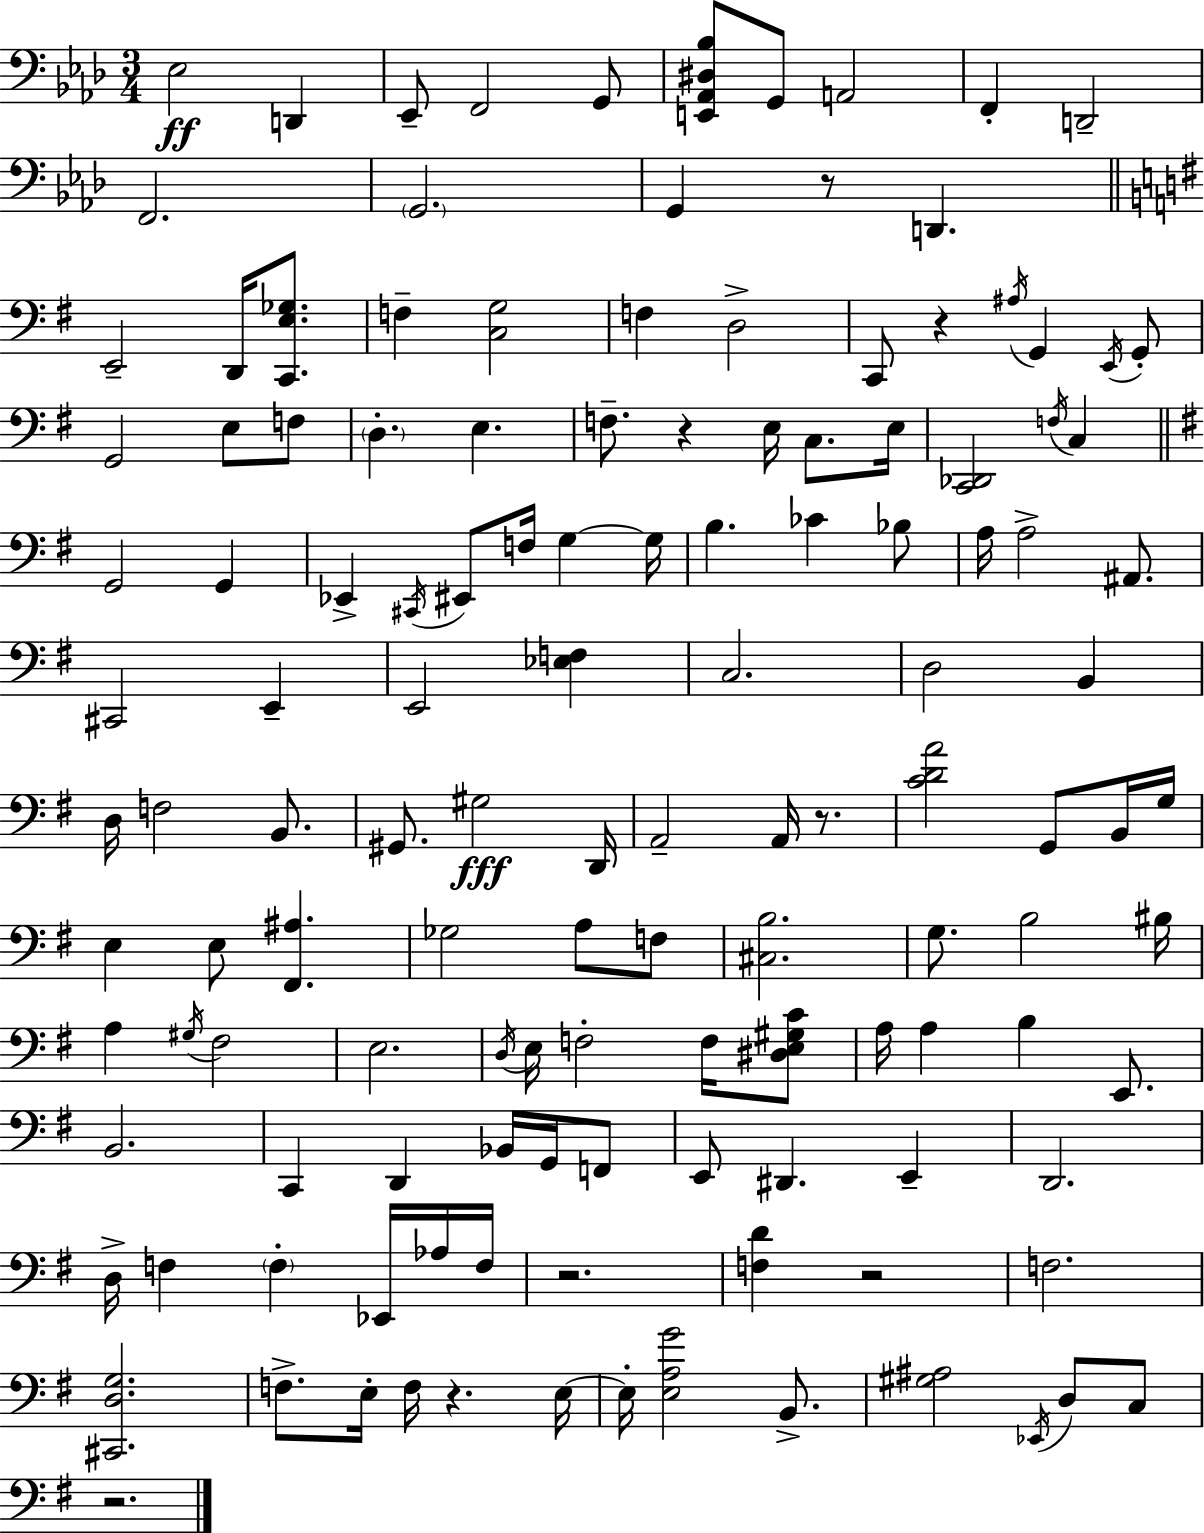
{
  \clef bass
  \numericTimeSignature
  \time 3/4
  \key f \minor
  ees2\ff d,4 | ees,8-- f,2 g,8 | <e, aes, dis bes>8 g,8 a,2 | f,4-. d,2-- | \break f,2. | \parenthesize g,2. | g,4 r8 d,4. | \bar "||" \break \key g \major e,2-- d,16 <c, e ges>8. | f4-- <c g>2 | f4 d2-> | c,8 r4 \acciaccatura { ais16 } g,4 \acciaccatura { e,16 } g,8-. | \break g,2 e8 f8 | \parenthesize d4.-. e4. | f8.-- r4 e16 c8. e16 | <c, des,>2 \acciaccatura { f16 } c4 | \break \bar "||" \break \key e \minor g,2 g,4 | ees,4-> \acciaccatura { cis,16 } eis,8 f16 g4~ g16 | b4. ces'4 bes8 | a16 a2-> ais,8. | \break cis,2 e,4-- | e,2 <ees f>4 | c2. | d2 b,4 | \break d16 f2 b,8. | gis,8. gis2\fff d,16 | a,2-- a,16 r8. | <c' d' a'>2 g,8 b,16 g16 | \break e4 e8 <fis, ais>4. | ges2 a8 f8 | <cis b>2. | g8. b2 bis16 | \break a4 \acciaccatura { gis16 } fis2 | e2. | \acciaccatura { d16 } e16 f2-. f16 <dis e gis c'>8 | a16 a4 b4 e,8. | \break b,2. | c,4 d,4 bes,16 g,16 f,8 | e,8 dis,4. e,4-- | d,2. | \break d16-> f4 \parenthesize f4-. ees,16 aes16 f16 | r2. | <f d'>4 r2 | f2. | \break <cis, d g>2. | f8.-> e16-. f16 r4. e16~ | e16-. <e a g'>2 b,8.-> | <gis ais>2 \acciaccatura { ees,16 } d8 c8 | \break r2. | \bar "|."
}